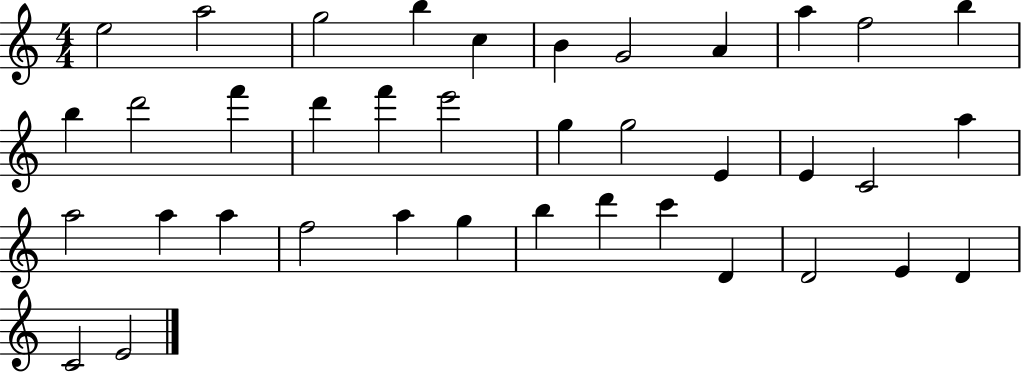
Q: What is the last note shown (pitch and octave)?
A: E4